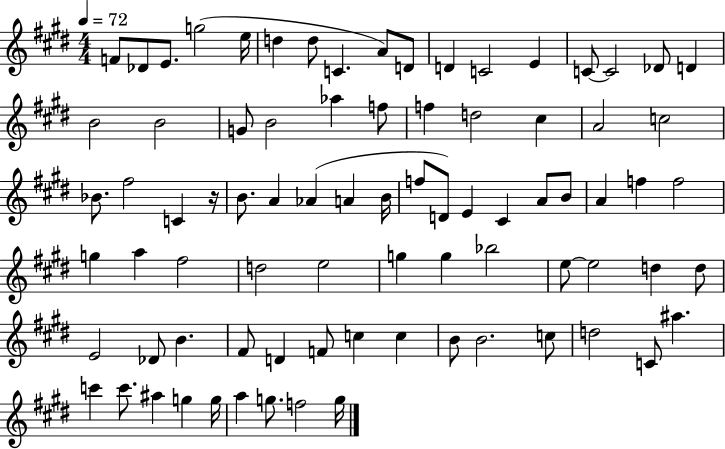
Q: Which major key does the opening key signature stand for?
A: E major